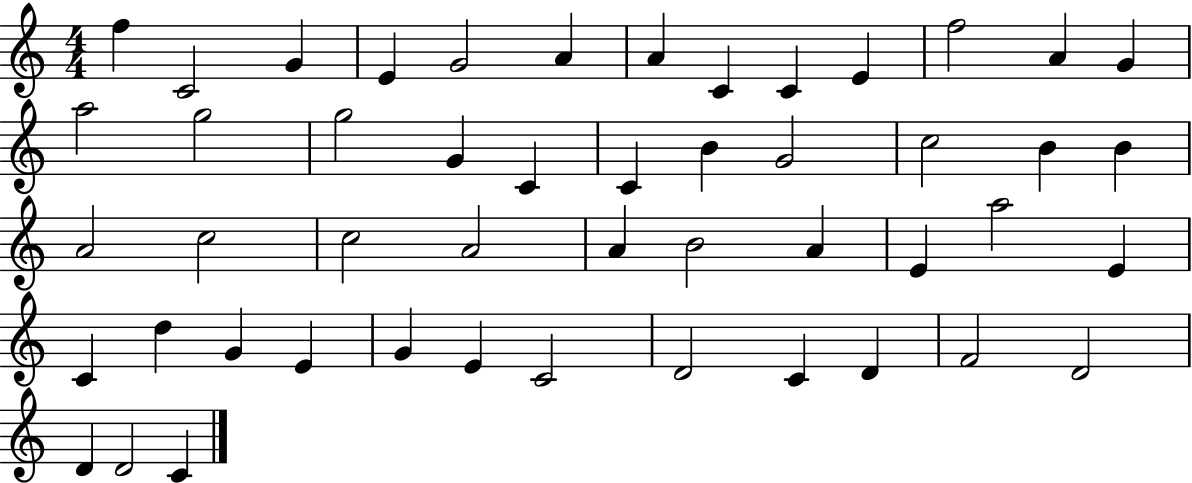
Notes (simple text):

F5/q C4/h G4/q E4/q G4/h A4/q A4/q C4/q C4/q E4/q F5/h A4/q G4/q A5/h G5/h G5/h G4/q C4/q C4/q B4/q G4/h C5/h B4/q B4/q A4/h C5/h C5/h A4/h A4/q B4/h A4/q E4/q A5/h E4/q C4/q D5/q G4/q E4/q G4/q E4/q C4/h D4/h C4/q D4/q F4/h D4/h D4/q D4/h C4/q